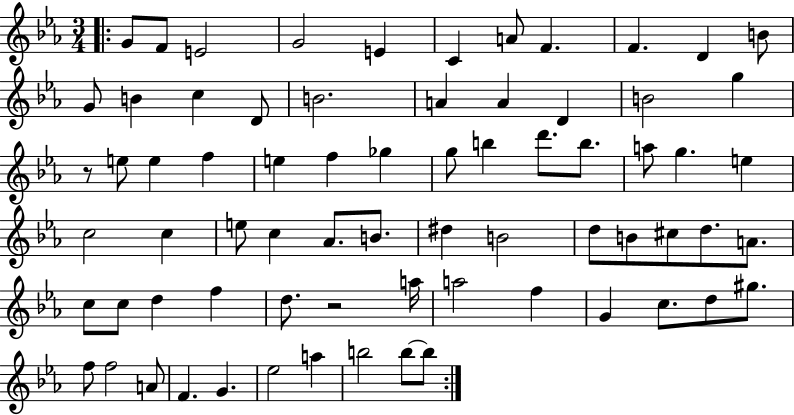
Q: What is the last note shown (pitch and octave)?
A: B5